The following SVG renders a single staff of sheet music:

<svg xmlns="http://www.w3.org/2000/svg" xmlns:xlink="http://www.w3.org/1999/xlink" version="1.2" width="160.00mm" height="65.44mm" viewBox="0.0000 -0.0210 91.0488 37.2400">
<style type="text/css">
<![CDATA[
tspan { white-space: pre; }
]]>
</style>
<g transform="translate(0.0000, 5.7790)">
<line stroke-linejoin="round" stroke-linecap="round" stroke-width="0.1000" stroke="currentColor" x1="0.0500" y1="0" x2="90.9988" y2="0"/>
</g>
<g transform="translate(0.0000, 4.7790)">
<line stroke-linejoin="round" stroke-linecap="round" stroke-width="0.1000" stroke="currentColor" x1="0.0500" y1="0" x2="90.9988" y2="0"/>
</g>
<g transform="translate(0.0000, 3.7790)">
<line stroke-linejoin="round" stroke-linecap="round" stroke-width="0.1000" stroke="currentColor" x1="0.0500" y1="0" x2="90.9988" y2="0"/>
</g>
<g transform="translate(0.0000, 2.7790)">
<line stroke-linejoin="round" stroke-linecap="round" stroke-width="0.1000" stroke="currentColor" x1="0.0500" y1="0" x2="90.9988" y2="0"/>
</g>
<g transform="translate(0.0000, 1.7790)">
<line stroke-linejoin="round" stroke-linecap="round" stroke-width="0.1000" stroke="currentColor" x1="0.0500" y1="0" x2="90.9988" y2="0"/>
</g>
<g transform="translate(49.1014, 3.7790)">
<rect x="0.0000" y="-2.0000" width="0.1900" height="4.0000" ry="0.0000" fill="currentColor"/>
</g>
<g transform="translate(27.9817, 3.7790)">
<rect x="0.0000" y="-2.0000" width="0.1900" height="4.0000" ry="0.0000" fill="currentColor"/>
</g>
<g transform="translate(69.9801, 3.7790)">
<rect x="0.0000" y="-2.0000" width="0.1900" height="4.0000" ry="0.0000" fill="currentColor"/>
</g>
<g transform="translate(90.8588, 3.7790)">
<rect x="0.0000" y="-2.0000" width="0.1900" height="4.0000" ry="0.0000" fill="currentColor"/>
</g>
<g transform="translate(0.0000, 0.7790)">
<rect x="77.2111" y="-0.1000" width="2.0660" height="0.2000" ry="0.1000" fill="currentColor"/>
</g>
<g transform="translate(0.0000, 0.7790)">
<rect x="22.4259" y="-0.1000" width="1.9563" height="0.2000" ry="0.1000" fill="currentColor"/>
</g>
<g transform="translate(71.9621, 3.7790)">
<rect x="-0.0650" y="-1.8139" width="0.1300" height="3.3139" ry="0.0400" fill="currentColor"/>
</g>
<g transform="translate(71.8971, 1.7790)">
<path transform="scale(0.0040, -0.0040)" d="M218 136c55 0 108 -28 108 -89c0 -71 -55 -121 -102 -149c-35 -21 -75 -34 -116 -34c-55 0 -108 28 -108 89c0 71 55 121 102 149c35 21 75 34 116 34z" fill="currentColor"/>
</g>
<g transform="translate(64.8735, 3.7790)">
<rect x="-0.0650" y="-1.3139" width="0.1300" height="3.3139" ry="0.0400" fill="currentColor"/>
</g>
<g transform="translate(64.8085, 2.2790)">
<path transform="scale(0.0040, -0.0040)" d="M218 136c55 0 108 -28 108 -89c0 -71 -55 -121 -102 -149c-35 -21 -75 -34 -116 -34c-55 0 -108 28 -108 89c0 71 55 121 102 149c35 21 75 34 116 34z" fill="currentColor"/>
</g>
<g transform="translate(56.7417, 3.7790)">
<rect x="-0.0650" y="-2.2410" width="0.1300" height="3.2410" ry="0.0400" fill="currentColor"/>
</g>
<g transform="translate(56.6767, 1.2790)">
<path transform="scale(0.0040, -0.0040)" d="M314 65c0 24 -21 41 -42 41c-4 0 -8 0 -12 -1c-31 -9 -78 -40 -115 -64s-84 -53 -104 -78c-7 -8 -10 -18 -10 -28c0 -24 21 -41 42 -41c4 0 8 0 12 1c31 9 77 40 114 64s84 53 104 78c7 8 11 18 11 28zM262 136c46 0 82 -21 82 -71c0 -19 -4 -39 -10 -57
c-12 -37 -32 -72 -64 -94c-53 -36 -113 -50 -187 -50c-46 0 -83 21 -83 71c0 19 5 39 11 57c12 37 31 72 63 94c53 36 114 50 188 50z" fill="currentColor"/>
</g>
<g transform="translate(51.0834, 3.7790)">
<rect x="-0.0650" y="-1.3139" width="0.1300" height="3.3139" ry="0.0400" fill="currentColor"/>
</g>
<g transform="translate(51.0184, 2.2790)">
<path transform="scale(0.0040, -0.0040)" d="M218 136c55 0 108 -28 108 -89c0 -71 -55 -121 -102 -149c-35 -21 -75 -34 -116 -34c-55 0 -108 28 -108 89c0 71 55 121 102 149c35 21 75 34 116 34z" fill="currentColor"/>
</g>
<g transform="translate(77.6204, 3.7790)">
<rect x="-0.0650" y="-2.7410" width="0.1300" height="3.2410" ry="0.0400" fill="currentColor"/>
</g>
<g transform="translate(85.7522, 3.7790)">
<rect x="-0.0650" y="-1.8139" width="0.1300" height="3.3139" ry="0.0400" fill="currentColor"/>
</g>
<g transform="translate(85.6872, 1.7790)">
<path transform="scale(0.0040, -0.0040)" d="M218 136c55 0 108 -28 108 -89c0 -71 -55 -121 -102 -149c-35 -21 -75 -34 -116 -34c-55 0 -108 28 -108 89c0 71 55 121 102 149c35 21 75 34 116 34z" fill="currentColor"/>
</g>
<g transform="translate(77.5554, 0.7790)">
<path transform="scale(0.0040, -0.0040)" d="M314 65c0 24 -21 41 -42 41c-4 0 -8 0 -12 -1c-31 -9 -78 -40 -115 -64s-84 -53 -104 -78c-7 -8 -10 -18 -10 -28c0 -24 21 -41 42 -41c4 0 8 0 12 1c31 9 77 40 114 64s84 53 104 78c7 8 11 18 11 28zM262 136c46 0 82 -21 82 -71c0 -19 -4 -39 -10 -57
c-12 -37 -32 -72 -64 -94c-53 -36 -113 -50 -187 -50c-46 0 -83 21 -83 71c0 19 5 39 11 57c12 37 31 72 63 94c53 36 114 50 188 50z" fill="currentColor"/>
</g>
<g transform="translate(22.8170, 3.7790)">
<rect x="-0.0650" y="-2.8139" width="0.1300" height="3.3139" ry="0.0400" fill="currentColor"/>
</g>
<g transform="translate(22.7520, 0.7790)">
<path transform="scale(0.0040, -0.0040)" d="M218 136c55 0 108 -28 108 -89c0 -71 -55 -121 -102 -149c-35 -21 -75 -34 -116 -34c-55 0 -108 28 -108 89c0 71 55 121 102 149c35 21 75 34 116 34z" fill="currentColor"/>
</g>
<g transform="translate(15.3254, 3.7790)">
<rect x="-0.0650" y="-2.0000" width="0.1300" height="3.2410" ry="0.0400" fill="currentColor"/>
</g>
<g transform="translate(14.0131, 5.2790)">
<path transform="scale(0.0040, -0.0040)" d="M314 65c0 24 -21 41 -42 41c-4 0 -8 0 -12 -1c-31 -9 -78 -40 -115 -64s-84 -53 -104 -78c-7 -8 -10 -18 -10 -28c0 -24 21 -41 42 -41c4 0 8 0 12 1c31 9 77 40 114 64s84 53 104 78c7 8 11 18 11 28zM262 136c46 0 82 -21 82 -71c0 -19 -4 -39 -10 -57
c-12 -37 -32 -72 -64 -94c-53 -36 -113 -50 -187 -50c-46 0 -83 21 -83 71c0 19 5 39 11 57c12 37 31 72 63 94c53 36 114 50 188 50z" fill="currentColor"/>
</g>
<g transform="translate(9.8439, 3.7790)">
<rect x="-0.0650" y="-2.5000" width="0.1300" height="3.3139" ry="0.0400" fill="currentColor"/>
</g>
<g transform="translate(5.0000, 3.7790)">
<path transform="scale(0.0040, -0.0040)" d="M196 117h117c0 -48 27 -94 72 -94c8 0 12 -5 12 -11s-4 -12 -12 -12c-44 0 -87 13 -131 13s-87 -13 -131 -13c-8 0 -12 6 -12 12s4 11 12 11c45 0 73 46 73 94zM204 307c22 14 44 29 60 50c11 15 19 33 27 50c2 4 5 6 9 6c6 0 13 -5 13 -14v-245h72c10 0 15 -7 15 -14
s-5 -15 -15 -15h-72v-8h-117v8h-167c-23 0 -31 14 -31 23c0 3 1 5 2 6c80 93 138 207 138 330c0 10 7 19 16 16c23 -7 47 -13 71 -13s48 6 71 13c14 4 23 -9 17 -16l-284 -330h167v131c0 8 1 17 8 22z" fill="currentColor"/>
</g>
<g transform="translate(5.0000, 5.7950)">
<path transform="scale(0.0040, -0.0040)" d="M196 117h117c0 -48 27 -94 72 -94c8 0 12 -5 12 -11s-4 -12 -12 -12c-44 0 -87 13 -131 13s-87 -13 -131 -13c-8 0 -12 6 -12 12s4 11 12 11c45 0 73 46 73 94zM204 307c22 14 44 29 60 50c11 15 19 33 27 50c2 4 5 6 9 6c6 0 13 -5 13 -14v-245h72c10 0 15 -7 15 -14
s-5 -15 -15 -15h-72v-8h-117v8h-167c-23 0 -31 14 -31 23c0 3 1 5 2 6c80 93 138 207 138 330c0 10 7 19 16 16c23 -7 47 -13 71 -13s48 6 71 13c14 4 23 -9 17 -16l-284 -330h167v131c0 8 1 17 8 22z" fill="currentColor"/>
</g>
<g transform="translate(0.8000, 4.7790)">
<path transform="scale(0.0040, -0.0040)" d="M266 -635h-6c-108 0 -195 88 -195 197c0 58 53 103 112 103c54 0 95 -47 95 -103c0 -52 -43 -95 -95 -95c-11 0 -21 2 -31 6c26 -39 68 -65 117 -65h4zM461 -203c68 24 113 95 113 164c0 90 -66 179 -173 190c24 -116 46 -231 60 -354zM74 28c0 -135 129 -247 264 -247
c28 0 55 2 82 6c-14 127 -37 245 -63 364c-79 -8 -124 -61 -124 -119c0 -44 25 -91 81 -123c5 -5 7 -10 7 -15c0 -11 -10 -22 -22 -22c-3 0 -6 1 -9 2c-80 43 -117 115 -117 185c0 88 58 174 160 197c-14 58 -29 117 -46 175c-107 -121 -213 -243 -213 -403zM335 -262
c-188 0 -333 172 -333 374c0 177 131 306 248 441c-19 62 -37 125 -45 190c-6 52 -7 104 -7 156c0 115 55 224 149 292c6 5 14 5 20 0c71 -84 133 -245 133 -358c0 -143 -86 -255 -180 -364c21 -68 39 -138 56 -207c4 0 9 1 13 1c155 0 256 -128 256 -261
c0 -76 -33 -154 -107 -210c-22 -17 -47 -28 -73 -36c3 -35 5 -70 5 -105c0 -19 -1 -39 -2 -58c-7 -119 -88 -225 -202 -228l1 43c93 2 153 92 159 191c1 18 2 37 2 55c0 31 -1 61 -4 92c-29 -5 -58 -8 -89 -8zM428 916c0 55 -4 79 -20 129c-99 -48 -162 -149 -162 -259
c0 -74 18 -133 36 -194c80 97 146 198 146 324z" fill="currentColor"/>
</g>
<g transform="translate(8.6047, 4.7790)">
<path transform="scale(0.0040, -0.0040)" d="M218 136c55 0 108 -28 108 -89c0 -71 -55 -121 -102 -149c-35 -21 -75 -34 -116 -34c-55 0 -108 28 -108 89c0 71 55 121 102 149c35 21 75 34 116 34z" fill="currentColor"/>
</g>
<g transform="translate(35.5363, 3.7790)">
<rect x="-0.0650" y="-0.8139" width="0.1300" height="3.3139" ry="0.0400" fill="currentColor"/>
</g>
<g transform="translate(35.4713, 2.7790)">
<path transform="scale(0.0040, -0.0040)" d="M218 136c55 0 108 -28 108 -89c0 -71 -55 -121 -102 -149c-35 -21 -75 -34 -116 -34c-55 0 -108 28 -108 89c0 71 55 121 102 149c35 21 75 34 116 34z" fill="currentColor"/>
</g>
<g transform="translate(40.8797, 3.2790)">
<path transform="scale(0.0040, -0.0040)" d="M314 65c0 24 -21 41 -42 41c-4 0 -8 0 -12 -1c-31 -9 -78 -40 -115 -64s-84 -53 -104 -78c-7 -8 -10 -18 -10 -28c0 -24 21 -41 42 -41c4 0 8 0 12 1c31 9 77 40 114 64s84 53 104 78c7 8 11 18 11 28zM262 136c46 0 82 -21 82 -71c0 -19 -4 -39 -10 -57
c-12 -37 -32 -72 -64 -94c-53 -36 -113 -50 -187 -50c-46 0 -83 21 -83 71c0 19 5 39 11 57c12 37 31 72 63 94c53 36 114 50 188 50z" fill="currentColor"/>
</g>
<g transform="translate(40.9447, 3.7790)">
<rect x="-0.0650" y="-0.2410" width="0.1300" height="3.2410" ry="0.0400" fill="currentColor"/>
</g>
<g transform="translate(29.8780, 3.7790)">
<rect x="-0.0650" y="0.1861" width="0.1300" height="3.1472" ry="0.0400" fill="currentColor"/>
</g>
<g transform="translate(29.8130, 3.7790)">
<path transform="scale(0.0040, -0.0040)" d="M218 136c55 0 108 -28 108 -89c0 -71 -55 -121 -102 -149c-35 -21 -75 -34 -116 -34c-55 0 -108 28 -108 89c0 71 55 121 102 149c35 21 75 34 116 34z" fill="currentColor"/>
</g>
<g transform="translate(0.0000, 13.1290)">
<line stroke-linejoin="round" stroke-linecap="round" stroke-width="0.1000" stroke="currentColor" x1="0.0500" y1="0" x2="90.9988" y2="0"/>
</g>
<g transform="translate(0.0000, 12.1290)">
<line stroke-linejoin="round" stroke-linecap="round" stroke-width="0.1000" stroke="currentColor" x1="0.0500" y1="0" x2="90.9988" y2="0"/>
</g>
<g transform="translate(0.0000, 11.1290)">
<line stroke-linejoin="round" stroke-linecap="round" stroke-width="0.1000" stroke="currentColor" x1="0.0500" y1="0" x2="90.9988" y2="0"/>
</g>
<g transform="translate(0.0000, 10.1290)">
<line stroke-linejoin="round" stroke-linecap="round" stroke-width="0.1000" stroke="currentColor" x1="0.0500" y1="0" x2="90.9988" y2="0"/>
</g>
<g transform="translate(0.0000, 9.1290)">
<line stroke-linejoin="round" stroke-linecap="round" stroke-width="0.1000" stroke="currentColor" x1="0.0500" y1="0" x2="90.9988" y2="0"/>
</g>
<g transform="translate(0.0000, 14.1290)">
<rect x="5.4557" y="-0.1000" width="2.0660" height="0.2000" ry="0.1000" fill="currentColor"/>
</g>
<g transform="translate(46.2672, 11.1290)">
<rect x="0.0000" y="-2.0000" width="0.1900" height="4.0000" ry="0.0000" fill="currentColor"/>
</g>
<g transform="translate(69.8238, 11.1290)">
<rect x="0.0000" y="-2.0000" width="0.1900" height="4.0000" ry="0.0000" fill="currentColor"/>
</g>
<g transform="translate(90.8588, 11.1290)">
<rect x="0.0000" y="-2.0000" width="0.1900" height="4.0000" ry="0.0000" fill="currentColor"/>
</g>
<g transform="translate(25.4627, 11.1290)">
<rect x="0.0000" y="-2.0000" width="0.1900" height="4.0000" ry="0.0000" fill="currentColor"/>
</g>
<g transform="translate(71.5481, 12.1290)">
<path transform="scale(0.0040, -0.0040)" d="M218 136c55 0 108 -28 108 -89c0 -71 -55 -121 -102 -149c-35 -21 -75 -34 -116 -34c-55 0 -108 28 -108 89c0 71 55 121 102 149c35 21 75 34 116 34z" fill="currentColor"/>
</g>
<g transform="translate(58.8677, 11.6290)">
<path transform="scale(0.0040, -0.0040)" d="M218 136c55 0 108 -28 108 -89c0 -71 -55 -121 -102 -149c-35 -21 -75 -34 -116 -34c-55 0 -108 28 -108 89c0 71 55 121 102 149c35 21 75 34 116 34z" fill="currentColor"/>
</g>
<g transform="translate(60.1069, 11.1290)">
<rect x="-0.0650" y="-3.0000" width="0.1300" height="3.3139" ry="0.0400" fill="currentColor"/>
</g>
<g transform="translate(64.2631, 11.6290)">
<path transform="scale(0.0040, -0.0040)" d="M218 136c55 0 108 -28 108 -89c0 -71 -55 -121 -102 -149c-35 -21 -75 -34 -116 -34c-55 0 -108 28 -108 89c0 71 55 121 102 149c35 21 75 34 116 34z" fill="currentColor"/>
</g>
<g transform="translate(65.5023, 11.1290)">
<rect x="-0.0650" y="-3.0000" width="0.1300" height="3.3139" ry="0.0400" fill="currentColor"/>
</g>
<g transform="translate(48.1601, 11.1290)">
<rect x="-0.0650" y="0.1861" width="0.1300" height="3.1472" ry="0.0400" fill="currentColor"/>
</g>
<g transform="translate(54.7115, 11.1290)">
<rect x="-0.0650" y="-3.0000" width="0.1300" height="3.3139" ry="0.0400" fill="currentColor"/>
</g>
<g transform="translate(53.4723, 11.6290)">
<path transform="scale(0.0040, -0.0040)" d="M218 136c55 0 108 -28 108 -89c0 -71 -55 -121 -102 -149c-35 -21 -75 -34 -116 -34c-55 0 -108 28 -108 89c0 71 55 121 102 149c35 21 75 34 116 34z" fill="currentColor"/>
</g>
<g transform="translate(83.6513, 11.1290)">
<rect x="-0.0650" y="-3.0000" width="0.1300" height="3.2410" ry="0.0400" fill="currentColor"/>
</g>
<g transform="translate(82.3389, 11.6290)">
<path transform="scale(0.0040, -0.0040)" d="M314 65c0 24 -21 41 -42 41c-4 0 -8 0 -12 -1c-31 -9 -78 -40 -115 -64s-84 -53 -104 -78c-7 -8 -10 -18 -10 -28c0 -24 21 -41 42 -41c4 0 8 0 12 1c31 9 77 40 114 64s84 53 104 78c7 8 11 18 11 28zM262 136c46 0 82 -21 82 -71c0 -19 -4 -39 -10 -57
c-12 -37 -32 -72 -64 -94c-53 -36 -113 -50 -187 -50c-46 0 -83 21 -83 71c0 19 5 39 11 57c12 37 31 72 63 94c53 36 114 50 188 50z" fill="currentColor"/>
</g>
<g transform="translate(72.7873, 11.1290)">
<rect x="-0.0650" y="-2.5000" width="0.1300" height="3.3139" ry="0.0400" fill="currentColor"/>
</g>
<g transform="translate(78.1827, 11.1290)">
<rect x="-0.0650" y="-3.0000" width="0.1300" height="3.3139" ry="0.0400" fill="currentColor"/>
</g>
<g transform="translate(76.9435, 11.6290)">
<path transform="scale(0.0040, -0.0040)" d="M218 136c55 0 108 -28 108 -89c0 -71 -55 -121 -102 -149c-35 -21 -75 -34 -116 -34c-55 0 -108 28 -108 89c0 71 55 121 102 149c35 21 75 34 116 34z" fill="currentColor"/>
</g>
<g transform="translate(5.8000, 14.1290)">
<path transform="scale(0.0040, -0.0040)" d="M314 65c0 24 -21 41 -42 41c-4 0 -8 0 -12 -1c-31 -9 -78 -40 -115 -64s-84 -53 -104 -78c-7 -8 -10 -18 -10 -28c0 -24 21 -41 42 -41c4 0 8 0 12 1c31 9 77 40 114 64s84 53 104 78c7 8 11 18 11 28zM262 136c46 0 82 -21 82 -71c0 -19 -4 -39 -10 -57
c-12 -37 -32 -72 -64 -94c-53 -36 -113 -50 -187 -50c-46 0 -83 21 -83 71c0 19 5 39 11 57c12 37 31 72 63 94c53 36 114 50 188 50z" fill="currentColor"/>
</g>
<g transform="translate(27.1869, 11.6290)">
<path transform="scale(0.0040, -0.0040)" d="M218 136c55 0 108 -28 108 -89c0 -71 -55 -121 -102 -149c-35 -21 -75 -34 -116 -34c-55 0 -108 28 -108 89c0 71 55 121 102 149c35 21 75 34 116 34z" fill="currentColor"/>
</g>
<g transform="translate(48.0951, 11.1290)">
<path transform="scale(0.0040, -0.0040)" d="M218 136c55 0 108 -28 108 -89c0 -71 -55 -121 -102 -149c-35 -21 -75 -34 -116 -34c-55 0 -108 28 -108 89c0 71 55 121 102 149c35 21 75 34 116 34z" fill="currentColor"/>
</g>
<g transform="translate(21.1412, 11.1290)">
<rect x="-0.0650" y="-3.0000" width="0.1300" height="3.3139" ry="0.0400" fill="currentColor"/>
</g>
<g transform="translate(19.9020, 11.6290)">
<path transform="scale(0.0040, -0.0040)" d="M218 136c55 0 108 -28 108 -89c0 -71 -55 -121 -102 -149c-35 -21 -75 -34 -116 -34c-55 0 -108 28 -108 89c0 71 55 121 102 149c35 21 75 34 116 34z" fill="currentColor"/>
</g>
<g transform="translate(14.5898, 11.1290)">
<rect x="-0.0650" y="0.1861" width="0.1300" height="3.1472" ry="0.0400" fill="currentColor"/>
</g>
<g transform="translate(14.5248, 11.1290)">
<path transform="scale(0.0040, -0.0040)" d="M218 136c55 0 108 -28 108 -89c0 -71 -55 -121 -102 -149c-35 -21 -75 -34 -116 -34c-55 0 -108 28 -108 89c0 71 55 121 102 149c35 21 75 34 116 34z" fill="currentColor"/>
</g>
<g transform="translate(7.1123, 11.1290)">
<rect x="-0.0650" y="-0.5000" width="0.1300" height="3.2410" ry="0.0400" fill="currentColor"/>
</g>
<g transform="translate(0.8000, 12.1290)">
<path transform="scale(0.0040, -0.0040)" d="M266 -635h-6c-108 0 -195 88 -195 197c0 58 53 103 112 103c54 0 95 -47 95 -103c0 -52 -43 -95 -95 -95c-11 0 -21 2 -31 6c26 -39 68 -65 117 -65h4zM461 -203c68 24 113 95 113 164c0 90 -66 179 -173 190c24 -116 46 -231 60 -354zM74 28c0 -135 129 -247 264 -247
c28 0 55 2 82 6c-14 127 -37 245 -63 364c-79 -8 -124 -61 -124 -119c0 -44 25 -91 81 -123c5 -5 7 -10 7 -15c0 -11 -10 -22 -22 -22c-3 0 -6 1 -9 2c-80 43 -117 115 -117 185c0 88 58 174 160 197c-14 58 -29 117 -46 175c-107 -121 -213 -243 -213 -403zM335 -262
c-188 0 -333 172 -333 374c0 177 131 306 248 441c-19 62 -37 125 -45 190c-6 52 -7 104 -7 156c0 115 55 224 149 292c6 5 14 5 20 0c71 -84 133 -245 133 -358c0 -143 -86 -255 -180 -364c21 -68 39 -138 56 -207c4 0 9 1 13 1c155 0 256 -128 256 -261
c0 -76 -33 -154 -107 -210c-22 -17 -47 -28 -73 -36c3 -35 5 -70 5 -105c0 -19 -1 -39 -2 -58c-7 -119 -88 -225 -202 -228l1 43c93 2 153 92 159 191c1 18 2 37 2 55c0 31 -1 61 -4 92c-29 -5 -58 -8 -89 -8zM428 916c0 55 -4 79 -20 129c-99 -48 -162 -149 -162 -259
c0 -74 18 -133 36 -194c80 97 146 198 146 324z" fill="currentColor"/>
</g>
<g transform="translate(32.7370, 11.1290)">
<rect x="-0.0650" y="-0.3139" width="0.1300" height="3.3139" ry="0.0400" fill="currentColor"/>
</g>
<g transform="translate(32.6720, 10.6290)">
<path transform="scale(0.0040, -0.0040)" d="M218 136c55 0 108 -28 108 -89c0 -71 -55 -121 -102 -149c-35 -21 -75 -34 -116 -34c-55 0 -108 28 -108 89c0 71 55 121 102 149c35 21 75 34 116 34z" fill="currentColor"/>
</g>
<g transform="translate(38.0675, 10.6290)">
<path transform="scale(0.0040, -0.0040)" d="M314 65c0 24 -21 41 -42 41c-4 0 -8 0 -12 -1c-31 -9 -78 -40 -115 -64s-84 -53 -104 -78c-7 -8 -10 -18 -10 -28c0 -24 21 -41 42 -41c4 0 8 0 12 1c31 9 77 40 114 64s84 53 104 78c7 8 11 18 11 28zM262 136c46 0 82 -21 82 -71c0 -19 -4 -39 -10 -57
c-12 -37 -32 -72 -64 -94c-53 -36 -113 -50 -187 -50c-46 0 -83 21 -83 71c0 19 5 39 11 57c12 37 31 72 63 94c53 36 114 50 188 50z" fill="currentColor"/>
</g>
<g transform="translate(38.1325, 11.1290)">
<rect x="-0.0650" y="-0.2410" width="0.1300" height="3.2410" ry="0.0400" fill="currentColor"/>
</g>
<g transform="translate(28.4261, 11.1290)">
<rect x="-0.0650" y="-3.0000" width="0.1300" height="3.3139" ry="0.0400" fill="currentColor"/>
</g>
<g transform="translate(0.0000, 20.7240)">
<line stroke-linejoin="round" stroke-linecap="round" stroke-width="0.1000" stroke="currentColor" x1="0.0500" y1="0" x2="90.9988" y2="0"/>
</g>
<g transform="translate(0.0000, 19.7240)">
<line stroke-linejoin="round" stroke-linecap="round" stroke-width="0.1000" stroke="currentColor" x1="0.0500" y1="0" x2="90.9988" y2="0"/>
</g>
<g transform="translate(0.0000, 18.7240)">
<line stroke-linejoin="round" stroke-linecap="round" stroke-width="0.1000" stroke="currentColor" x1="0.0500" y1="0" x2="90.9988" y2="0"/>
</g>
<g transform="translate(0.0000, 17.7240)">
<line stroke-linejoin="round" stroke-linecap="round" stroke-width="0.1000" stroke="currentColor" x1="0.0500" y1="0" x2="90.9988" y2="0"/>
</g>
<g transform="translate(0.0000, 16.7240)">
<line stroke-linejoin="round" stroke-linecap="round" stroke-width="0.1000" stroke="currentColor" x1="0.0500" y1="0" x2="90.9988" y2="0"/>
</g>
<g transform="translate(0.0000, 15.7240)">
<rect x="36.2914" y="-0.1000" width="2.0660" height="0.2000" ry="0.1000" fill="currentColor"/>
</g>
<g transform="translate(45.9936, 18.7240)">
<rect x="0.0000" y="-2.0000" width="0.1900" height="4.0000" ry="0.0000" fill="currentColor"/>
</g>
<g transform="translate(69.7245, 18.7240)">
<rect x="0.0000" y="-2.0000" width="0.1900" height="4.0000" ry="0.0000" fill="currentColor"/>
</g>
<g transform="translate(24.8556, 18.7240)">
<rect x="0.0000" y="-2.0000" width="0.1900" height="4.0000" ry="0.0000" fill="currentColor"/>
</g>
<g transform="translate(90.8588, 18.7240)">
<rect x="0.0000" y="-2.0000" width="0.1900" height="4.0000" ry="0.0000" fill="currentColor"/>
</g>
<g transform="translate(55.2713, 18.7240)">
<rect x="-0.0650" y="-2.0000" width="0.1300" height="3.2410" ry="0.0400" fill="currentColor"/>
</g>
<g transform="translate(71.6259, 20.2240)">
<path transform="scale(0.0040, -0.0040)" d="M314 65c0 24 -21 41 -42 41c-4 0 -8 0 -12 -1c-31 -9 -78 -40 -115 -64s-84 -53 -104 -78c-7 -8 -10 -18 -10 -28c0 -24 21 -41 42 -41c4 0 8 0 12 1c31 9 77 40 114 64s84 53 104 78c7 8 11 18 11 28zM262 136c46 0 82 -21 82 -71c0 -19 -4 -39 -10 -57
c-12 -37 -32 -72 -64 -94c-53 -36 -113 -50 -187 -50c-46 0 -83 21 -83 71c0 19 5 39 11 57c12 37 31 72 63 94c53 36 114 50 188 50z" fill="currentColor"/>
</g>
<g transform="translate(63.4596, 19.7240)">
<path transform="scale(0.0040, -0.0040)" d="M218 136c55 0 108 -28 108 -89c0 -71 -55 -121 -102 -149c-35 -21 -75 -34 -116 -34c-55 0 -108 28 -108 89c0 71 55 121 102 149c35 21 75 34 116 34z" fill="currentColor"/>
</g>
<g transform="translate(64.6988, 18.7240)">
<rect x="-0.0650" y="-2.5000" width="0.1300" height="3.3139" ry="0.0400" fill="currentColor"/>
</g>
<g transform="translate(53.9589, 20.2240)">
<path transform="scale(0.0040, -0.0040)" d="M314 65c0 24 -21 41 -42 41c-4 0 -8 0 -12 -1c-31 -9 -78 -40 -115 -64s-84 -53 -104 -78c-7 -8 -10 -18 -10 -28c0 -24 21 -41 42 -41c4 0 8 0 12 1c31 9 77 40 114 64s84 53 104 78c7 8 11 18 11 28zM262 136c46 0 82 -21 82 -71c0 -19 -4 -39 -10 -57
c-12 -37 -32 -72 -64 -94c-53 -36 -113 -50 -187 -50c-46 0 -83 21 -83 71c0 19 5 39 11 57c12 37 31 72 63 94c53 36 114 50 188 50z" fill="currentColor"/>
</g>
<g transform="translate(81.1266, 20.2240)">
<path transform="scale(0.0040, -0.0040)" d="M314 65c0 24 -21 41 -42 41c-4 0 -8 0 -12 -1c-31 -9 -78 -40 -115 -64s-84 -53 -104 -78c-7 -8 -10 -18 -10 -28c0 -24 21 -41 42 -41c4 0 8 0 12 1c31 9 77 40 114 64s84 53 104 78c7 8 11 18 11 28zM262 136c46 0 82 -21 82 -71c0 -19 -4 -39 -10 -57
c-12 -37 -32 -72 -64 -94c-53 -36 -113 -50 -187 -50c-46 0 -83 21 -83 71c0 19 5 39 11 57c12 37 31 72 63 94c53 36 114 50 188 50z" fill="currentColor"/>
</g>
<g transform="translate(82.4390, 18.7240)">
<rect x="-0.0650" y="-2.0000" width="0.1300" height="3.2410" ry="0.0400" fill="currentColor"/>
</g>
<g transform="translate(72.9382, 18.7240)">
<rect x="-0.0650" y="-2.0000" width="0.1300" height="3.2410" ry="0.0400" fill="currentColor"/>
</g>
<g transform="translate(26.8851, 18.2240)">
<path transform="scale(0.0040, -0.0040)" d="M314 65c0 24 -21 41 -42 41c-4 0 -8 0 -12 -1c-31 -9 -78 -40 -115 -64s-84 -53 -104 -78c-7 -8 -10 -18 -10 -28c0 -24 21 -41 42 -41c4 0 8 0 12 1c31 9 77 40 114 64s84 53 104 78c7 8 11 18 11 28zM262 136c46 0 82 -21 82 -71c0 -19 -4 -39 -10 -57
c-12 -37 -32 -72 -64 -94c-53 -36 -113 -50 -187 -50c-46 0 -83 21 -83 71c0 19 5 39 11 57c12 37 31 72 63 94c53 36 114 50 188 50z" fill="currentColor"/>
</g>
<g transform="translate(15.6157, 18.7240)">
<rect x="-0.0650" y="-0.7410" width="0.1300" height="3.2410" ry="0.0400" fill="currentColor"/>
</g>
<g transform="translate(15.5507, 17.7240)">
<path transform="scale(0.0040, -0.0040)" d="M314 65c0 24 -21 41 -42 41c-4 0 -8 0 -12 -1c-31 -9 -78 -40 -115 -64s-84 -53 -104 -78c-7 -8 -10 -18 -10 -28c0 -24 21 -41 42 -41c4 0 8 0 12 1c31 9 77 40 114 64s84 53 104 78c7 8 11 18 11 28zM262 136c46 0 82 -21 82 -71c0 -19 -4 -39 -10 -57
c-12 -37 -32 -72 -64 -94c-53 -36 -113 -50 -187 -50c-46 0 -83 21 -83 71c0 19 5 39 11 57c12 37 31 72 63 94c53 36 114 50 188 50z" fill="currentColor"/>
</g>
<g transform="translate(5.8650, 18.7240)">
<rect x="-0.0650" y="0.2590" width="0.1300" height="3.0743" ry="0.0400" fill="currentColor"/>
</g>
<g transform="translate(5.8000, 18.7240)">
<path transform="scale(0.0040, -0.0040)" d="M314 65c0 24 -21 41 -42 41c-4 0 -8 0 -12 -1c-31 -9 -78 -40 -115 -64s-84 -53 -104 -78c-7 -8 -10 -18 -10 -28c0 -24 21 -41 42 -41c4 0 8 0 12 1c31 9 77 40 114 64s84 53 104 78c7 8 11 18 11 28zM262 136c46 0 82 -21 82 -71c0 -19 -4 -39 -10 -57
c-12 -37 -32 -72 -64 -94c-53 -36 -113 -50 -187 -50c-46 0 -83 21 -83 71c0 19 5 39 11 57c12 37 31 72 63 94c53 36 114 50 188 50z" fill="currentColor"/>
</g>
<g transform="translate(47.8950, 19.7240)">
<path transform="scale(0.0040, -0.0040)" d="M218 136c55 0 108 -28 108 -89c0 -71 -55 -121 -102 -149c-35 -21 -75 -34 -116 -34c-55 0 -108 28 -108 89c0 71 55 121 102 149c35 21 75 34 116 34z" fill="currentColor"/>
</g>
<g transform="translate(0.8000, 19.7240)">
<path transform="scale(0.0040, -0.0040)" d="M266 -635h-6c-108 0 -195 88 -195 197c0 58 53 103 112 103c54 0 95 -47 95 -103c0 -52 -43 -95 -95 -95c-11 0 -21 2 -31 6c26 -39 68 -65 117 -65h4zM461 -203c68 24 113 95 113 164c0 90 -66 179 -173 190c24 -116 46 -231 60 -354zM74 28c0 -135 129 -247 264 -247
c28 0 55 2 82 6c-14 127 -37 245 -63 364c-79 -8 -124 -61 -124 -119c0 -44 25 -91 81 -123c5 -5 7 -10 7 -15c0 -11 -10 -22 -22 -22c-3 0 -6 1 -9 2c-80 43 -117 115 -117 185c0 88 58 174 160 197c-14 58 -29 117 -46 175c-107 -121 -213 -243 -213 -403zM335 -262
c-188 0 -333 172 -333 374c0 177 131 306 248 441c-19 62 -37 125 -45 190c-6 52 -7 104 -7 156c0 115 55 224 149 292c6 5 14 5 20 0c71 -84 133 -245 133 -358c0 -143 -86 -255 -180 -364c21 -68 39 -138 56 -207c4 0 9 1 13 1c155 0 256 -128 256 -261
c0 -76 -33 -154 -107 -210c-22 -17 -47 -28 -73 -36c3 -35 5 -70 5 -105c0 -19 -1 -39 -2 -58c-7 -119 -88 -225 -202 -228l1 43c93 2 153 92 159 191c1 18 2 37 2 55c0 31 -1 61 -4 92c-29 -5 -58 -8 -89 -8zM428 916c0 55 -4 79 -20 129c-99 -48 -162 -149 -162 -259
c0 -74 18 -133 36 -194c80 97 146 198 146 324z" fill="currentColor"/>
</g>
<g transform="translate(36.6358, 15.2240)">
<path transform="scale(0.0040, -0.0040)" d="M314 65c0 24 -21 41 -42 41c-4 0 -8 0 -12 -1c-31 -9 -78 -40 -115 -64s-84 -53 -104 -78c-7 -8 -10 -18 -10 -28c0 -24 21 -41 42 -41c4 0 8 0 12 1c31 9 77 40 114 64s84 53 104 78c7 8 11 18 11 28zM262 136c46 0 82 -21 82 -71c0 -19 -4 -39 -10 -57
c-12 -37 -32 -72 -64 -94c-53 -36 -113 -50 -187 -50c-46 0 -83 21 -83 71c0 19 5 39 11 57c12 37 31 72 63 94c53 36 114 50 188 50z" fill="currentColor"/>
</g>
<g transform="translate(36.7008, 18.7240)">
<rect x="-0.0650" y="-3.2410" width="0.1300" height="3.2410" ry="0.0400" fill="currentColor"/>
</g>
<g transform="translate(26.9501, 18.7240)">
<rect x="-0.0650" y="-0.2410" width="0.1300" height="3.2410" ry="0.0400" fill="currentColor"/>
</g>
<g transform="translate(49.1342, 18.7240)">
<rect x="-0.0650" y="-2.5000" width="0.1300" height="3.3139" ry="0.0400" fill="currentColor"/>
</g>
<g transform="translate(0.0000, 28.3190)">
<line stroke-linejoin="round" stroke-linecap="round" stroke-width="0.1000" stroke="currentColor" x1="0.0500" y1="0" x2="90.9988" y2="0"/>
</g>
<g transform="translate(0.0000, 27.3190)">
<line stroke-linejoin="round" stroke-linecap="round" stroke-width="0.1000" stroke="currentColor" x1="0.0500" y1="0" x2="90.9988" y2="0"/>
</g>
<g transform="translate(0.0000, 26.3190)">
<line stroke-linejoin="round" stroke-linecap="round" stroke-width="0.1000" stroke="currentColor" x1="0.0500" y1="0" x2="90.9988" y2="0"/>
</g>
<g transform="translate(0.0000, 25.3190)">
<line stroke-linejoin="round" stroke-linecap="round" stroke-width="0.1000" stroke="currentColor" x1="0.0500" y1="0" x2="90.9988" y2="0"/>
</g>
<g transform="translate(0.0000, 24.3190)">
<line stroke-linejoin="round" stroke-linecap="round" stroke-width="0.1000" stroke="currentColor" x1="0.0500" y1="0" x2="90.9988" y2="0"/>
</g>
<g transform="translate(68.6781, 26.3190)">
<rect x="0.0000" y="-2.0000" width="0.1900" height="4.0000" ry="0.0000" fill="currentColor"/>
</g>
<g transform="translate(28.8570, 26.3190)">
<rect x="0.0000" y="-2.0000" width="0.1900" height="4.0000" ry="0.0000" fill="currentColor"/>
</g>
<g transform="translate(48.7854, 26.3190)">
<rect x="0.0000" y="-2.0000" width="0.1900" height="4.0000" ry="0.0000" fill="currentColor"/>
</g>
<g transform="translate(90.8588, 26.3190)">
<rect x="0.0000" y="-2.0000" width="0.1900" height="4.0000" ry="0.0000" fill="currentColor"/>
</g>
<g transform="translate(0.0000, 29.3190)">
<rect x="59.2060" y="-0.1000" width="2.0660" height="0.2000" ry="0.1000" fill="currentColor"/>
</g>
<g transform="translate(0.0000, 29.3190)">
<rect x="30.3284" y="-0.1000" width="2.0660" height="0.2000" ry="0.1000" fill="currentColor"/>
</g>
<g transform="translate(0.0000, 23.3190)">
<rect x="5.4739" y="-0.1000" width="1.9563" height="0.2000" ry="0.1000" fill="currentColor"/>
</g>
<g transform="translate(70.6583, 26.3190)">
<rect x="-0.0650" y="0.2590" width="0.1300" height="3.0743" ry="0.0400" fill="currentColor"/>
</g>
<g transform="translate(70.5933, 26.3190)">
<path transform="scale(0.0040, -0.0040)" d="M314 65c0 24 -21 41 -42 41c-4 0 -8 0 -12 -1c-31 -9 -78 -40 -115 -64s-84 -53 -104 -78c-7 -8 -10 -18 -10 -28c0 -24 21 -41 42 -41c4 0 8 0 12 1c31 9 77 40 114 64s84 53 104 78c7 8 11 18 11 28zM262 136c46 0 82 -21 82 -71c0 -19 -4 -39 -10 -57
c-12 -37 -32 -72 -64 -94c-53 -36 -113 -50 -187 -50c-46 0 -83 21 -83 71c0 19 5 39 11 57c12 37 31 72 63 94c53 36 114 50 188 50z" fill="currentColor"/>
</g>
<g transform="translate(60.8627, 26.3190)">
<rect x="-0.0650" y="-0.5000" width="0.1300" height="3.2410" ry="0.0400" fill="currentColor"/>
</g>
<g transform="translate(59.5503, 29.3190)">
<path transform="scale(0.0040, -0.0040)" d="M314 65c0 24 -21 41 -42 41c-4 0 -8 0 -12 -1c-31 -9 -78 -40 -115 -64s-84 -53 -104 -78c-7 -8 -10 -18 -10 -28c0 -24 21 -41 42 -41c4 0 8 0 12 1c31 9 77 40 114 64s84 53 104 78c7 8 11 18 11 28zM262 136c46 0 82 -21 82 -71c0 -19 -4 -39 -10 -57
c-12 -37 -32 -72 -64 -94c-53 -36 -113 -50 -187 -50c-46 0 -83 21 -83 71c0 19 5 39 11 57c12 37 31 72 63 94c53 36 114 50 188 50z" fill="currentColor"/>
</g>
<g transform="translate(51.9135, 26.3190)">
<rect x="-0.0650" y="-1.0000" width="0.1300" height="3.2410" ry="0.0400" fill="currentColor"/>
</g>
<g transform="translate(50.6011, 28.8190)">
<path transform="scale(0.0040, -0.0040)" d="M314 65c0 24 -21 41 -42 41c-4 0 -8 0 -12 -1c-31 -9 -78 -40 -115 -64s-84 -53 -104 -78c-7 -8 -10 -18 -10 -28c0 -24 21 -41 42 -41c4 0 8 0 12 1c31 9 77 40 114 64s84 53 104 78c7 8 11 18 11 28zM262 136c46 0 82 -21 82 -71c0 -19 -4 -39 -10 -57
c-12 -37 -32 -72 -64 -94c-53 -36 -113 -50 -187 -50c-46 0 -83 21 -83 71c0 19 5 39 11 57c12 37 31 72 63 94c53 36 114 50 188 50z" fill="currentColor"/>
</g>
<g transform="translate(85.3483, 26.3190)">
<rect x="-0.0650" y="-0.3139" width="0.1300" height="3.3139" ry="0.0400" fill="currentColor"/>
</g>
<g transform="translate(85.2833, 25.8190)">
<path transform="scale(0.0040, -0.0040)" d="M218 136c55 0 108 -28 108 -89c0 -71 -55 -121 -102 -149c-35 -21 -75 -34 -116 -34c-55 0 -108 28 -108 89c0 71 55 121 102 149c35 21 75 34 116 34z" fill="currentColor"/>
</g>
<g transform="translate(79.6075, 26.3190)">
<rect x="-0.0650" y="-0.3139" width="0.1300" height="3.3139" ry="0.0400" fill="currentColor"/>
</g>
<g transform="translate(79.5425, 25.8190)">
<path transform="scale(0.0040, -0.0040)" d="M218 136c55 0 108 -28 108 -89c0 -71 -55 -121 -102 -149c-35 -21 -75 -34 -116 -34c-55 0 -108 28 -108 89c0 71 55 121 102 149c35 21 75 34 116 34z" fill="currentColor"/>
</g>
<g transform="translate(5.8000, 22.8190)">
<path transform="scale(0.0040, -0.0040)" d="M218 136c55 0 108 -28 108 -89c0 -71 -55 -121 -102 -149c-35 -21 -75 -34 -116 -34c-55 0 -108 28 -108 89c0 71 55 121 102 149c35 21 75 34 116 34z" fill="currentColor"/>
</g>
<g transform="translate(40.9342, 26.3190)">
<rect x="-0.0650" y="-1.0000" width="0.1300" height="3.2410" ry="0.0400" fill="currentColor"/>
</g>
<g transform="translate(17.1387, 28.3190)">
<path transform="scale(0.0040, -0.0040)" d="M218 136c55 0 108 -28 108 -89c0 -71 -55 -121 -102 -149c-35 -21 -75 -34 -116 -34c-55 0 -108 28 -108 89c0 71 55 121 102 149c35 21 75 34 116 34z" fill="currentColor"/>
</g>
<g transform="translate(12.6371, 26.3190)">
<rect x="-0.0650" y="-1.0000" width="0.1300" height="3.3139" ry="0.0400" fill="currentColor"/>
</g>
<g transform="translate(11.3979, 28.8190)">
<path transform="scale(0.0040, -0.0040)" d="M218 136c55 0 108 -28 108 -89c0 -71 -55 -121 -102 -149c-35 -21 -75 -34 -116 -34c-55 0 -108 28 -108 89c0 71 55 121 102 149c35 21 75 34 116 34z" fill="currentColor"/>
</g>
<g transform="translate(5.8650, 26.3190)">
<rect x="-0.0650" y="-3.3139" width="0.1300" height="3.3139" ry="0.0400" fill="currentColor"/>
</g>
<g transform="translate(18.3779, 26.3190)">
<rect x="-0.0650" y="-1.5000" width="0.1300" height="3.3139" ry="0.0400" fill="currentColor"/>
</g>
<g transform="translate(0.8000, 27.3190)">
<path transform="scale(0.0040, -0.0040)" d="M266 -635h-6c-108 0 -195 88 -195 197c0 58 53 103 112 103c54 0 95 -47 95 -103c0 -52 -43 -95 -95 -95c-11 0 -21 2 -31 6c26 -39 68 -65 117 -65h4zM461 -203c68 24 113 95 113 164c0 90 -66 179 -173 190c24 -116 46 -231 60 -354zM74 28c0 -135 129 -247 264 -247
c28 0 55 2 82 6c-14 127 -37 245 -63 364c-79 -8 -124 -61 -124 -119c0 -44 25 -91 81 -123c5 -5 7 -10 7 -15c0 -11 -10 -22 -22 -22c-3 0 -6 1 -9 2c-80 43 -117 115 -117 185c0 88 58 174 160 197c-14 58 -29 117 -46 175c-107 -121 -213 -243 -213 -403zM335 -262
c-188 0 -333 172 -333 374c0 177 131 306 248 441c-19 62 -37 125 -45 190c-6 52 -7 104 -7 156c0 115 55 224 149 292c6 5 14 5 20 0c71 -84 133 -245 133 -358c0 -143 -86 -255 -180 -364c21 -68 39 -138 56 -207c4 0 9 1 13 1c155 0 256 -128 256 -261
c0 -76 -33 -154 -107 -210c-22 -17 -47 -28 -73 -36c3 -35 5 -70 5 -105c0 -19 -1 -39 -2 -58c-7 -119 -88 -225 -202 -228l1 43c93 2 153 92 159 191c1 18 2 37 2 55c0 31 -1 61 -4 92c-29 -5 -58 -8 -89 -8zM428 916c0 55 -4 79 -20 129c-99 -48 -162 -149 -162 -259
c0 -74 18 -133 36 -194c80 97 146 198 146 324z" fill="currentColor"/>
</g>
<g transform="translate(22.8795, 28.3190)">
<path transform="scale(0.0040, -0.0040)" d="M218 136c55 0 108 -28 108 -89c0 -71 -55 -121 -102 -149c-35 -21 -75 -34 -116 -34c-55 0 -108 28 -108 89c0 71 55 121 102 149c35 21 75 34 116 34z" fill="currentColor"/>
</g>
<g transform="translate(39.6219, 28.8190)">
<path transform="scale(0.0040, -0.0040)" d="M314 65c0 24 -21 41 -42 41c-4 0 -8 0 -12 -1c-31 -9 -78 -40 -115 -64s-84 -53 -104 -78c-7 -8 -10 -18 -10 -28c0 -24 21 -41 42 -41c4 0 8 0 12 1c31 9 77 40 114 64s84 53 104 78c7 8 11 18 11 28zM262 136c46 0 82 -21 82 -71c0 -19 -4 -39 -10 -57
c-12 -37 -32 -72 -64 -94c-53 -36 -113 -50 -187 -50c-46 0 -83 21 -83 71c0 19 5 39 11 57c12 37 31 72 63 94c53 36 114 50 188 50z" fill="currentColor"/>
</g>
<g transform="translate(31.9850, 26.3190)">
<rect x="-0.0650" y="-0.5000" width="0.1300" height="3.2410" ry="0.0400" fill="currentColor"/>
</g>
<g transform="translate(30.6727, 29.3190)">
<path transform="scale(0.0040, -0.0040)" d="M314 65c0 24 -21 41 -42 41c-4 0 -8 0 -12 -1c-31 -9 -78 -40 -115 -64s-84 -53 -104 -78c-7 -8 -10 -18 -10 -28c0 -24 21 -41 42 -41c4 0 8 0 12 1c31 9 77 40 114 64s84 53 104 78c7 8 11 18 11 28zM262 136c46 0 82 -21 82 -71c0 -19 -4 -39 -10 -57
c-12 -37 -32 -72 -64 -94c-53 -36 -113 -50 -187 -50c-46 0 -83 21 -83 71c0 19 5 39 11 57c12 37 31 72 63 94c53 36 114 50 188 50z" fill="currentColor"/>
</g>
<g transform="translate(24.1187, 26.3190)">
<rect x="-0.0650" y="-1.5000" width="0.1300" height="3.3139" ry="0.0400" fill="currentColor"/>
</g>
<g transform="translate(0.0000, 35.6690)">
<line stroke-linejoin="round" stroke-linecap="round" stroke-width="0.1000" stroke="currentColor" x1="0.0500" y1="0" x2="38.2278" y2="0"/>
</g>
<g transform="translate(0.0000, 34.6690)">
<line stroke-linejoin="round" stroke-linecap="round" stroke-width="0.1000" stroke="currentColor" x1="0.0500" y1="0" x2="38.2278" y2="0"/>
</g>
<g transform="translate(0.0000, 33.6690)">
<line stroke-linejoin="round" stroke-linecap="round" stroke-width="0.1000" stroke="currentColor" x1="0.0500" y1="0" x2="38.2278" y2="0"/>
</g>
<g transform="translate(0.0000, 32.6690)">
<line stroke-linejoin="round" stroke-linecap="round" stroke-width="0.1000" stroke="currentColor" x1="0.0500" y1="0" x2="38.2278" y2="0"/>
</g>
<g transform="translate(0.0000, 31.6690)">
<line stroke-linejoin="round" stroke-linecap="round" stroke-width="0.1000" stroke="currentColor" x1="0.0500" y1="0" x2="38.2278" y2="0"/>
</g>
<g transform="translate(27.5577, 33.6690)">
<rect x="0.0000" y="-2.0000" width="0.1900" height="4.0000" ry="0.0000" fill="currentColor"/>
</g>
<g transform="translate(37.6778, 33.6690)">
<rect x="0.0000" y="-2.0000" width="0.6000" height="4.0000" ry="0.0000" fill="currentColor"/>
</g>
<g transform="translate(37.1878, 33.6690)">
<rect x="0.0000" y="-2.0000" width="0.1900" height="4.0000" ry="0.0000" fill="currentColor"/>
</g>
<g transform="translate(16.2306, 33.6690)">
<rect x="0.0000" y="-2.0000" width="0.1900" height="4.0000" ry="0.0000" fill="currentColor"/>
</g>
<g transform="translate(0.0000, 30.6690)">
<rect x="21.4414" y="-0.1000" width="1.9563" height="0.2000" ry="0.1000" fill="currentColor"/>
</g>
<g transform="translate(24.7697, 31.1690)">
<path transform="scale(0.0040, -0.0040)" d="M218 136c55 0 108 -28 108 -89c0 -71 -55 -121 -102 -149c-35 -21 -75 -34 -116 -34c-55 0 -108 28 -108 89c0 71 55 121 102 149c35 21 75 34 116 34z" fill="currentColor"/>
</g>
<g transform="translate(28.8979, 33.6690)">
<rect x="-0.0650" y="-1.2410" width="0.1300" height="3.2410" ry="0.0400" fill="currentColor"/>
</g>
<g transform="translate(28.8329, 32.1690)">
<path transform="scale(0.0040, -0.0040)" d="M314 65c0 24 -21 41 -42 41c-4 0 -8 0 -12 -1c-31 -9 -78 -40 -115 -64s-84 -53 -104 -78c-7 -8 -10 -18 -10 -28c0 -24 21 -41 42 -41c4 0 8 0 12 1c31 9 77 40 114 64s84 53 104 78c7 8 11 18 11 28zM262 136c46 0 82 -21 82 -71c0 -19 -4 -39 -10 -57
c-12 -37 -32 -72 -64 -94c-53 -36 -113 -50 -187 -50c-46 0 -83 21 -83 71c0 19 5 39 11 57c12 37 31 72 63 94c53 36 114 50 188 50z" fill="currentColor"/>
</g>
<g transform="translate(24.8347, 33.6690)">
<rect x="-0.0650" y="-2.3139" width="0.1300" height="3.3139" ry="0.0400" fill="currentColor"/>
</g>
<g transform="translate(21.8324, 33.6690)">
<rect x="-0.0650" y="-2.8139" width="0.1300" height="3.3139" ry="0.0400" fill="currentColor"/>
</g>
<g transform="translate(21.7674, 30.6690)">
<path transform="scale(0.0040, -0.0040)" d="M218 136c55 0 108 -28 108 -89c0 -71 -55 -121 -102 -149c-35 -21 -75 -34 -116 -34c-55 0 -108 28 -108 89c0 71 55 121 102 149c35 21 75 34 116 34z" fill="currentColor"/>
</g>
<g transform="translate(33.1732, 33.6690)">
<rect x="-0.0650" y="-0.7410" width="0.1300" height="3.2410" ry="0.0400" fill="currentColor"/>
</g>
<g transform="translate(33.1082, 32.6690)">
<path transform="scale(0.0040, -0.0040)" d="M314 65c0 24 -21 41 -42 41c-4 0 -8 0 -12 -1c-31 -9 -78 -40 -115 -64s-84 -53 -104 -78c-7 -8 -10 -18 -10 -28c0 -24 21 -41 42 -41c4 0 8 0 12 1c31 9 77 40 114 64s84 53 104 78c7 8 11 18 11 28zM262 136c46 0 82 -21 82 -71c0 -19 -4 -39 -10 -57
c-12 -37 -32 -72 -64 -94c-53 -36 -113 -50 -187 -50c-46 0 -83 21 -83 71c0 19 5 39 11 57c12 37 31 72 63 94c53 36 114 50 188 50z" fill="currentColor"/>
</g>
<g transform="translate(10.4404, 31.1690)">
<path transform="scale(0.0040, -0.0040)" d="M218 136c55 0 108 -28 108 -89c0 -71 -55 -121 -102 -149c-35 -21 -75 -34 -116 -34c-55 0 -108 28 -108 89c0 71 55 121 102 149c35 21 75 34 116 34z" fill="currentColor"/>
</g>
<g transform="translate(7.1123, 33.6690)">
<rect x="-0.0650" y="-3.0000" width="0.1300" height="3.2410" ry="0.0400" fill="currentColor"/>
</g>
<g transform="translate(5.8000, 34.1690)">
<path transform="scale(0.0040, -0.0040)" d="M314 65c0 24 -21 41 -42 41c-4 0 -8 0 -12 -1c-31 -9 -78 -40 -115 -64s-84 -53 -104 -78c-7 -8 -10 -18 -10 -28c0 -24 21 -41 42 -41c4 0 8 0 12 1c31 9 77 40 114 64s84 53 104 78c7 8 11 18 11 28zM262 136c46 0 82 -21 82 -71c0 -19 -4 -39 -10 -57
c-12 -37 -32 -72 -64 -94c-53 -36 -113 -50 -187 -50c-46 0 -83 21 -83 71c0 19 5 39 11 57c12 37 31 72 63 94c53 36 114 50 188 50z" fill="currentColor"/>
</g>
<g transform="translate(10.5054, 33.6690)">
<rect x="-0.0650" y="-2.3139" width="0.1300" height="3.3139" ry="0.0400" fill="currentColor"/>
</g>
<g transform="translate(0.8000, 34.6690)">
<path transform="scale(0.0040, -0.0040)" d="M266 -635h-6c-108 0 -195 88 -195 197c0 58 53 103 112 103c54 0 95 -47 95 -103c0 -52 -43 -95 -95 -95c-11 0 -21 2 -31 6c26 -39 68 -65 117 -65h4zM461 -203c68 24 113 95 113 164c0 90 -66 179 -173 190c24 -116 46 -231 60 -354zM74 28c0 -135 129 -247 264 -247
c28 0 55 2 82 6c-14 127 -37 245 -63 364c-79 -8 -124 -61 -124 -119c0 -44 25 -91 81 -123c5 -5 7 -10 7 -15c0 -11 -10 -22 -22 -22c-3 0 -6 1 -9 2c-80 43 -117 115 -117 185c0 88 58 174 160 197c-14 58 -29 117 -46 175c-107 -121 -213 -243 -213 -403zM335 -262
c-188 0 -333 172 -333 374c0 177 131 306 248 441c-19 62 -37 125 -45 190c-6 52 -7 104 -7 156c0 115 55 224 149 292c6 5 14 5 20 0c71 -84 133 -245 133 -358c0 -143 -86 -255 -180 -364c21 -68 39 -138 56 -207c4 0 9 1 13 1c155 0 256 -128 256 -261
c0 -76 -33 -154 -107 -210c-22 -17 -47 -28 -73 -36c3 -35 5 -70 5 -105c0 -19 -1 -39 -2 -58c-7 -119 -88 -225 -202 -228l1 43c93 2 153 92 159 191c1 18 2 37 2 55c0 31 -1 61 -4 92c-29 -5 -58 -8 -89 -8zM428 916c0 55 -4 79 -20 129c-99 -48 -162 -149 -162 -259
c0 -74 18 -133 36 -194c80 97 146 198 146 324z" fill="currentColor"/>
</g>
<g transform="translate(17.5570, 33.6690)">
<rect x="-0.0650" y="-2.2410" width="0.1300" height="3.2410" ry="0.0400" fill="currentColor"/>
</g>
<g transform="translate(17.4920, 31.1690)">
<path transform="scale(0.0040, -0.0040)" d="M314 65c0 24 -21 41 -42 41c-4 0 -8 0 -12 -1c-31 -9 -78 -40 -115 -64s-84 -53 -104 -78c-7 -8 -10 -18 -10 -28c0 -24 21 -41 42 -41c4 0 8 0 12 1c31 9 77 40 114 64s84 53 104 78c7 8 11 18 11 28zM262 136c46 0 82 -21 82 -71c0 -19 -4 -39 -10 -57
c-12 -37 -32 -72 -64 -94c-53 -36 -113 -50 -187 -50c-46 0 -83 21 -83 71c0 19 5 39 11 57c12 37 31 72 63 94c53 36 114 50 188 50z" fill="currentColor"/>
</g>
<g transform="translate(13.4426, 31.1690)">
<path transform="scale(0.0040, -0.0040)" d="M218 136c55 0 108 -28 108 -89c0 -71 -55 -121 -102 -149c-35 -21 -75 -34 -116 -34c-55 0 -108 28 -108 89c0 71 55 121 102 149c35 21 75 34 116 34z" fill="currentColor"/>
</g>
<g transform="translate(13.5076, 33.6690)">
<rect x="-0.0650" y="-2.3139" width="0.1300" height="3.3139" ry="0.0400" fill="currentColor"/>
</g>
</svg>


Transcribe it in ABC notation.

X:1
T:
M:4/4
L:1/8
K:C
G2 F4 a2 | B2 d2 c4 | e2 g4 e2 | f2 a4 f2 |
C4 B2 A2 | A2 c2 c4 | B2 A2 A2 A2 | G2 A2 A4 |
B4 d4 | c4 b4 | G2 F4 G2 | F4 F4 |
b2 D2 E2 E2 | C4 D4 | D4 C4 | B4 c2 c2 |
A4 g2 g2 | g4 a2 g2 | e4 d4 |]